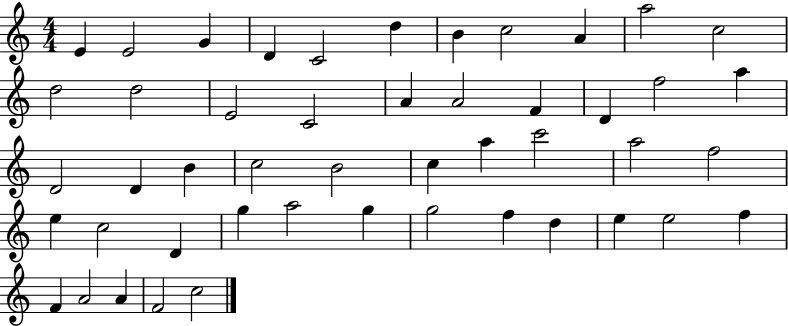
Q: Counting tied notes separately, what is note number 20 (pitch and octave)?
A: F5